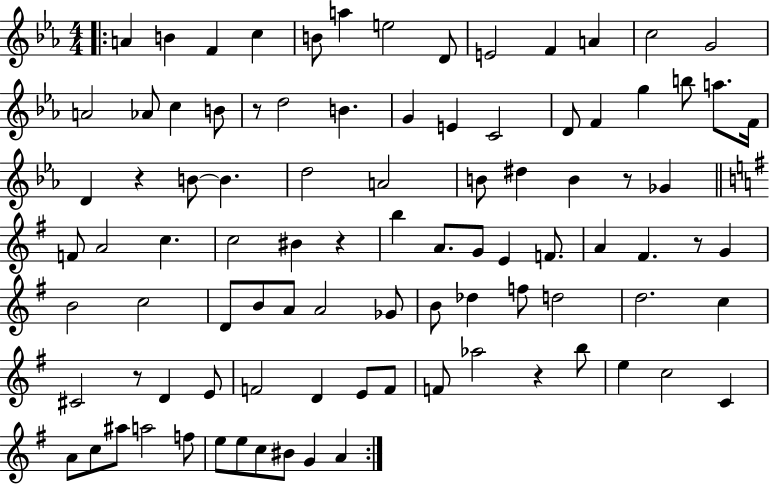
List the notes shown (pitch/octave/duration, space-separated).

A4/q B4/q F4/q C5/q B4/e A5/q E5/h D4/e E4/h F4/q A4/q C5/h G4/h A4/h Ab4/e C5/q B4/e R/e D5/h B4/q. G4/q E4/q C4/h D4/e F4/q G5/q B5/e A5/e. F4/s D4/q R/q B4/e B4/q. D5/h A4/h B4/e D#5/q B4/q R/e Gb4/q F4/e A4/h C5/q. C5/h B#4/q R/q B5/q A4/e. G4/e E4/q F4/e. A4/q F#4/q. R/e G4/q B4/h C5/h D4/e B4/e A4/e A4/h Gb4/e B4/e Db5/q F5/e D5/h D5/h. C5/q C#4/h R/e D4/q E4/e F4/h D4/q E4/e F4/e F4/e Ab5/h R/q B5/e E5/q C5/h C4/q A4/e C5/e A#5/e A5/h F5/e E5/e E5/e C5/e B#4/e G4/q A4/q